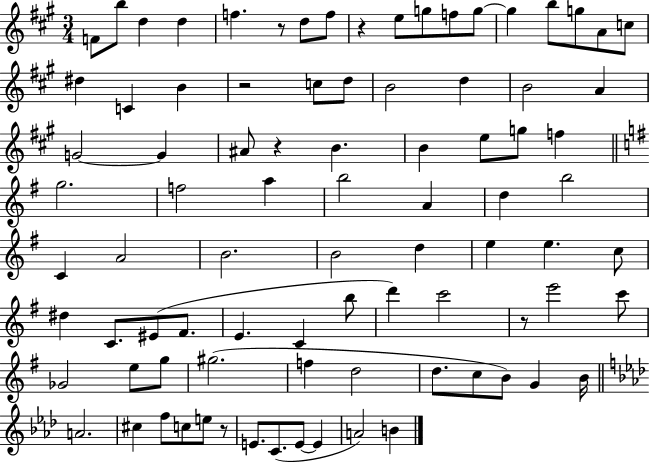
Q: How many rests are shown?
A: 6